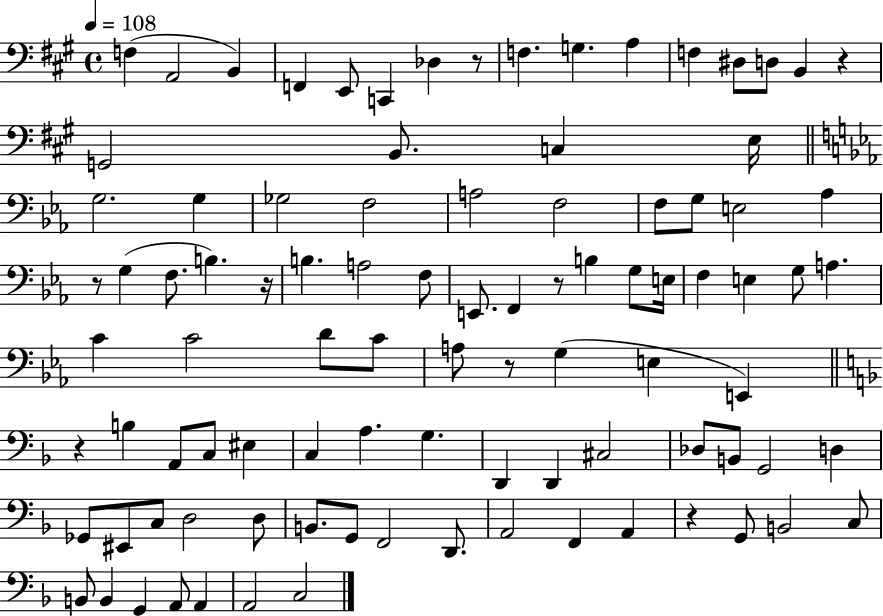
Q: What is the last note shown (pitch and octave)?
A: C3